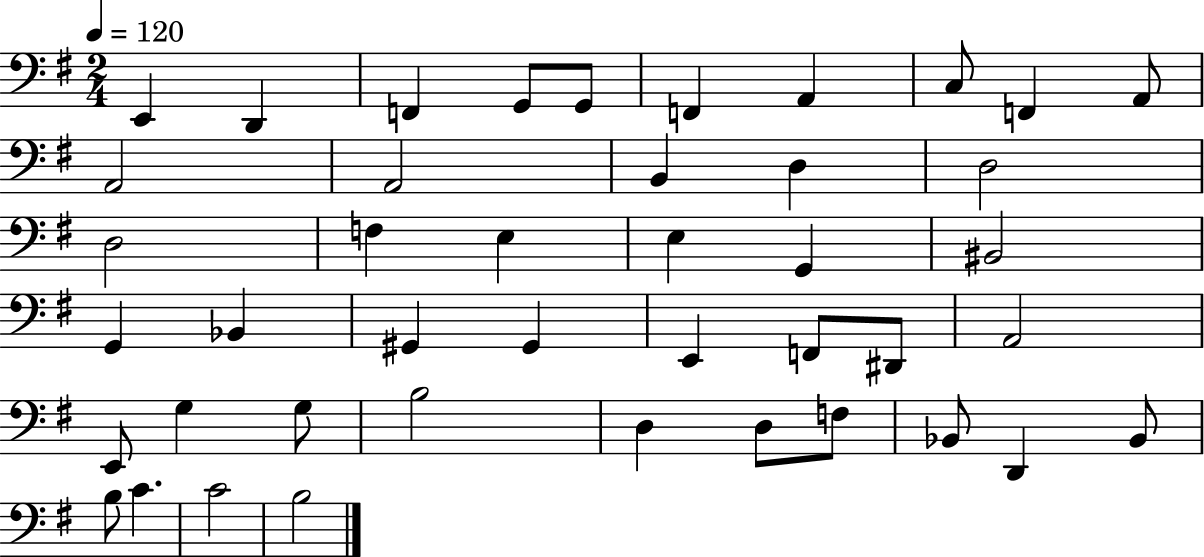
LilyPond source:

{
  \clef bass
  \numericTimeSignature
  \time 2/4
  \key g \major
  \tempo 4 = 120
  e,4 d,4 | f,4 g,8 g,8 | f,4 a,4 | c8 f,4 a,8 | \break a,2 | a,2 | b,4 d4 | d2 | \break d2 | f4 e4 | e4 g,4 | bis,2 | \break g,4 bes,4 | gis,4 gis,4 | e,4 f,8 dis,8 | a,2 | \break e,8 g4 g8 | b2 | d4 d8 f8 | bes,8 d,4 bes,8 | \break b8 c'4. | c'2 | b2 | \bar "|."
}